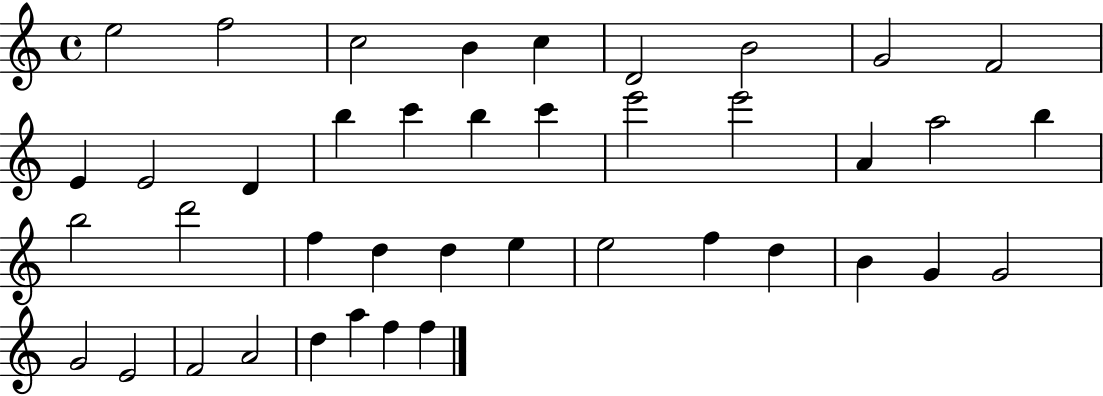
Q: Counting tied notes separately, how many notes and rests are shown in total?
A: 41